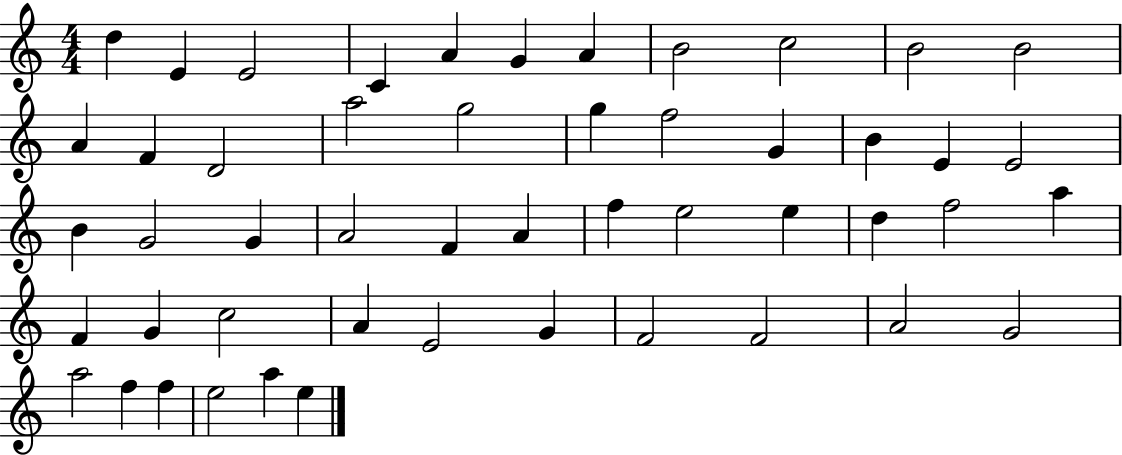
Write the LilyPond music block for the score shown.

{
  \clef treble
  \numericTimeSignature
  \time 4/4
  \key c \major
  d''4 e'4 e'2 | c'4 a'4 g'4 a'4 | b'2 c''2 | b'2 b'2 | \break a'4 f'4 d'2 | a''2 g''2 | g''4 f''2 g'4 | b'4 e'4 e'2 | \break b'4 g'2 g'4 | a'2 f'4 a'4 | f''4 e''2 e''4 | d''4 f''2 a''4 | \break f'4 g'4 c''2 | a'4 e'2 g'4 | f'2 f'2 | a'2 g'2 | \break a''2 f''4 f''4 | e''2 a''4 e''4 | \bar "|."
}